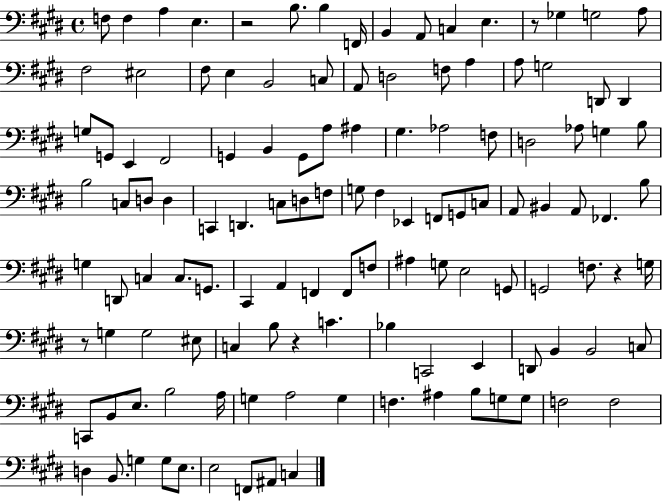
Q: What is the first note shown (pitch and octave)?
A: F3